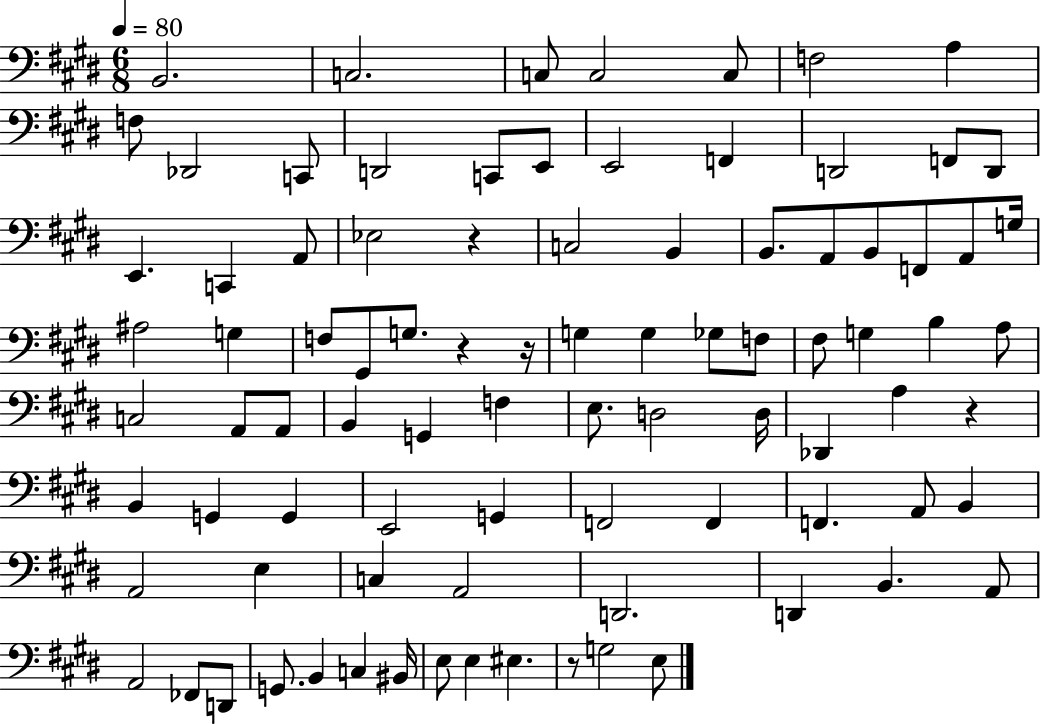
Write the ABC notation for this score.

X:1
T:
M:6/8
L:1/8
Q:1/4=80
K:E clef=bass
B,,6 | =C,6 | =C, =C,4 =C, | =F,4 A,2 |
=F, _D,,4 =C,, | =D,,4 =C,, E,, | E,,4 =F,,2 | =D,,4 =F,, =D,, |
E,,3 =C,,2 A,, | _E,4 z2 | =C,4 B,,2 | B,,3/2 A,, B,, =F,, A,, =G,/2 |
^A,4 =G,2 | =F, G,, =G,3/2 z2 z/2 | =G,2 =G,2 _G, =F, | F, =G,2 B,2 A, |
=C,4 A,, A,, | B,,2 =G,,2 =F,2 | E,3/2 =D,4 =D,/2 | _D,,2 A,2 z2 |
B,,2 =G,,2 =G,,2 | E,,4 =G,,2 | =F,,4 =F,,2 | =F,,3 A,, B,,2 |
A,,4 E,2 | =C,2 A,,4 | =D,,6 | =D,,2 B,,3 A,, |
A,,4 _F,, =D,, | =G,,3/2 B,,2 =C,2 ^B,,/2 | E, E,2 ^E,3 | z =G,4 E, |]